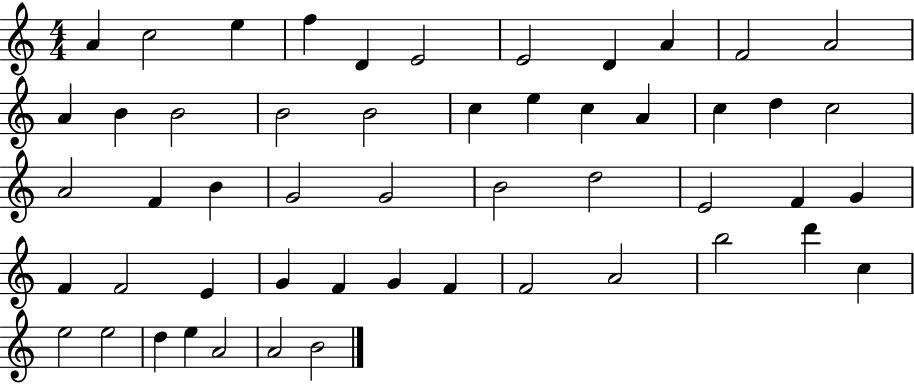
A4/q C5/h E5/q F5/q D4/q E4/h E4/h D4/q A4/q F4/h A4/h A4/q B4/q B4/h B4/h B4/h C5/q E5/q C5/q A4/q C5/q D5/q C5/h A4/h F4/q B4/q G4/h G4/h B4/h D5/h E4/h F4/q G4/q F4/q F4/h E4/q G4/q F4/q G4/q F4/q F4/h A4/h B5/h D6/q C5/q E5/h E5/h D5/q E5/q A4/h A4/h B4/h